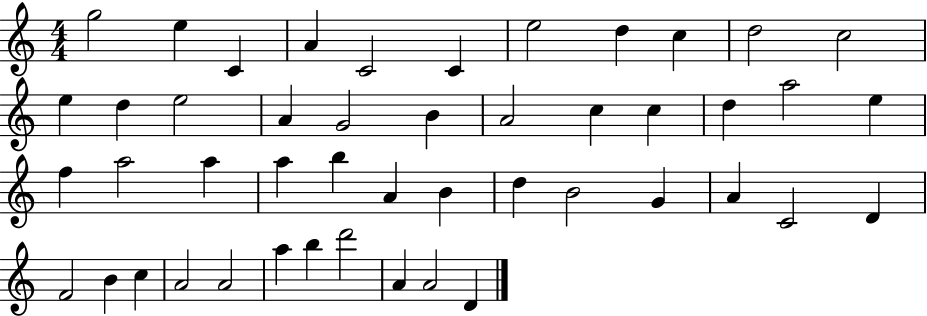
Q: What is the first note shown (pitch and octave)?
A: G5